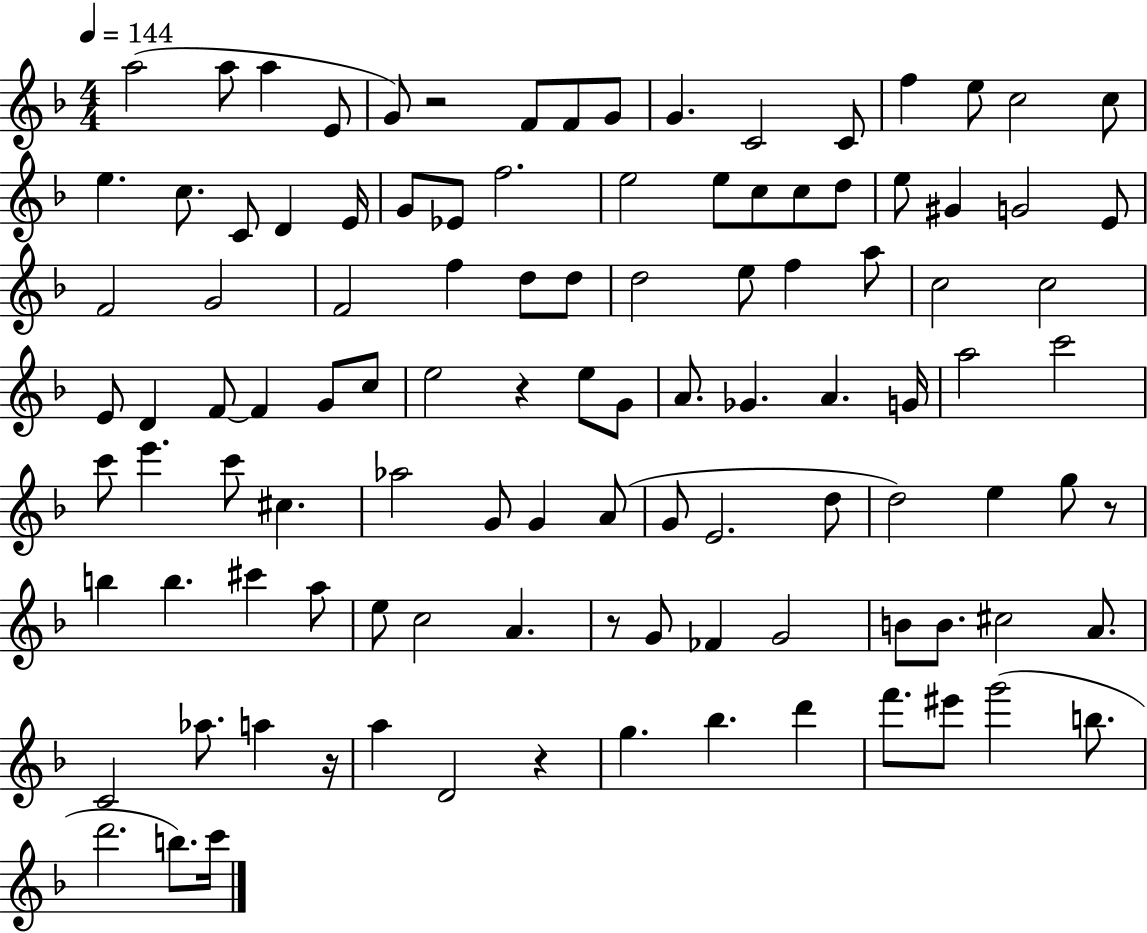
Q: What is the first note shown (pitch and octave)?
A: A5